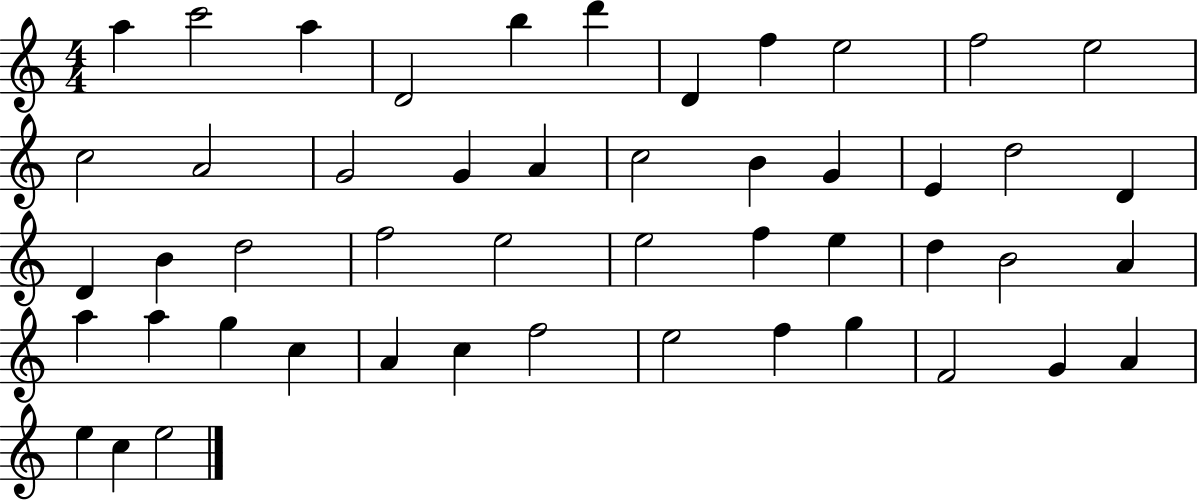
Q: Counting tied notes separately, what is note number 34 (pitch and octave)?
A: A5